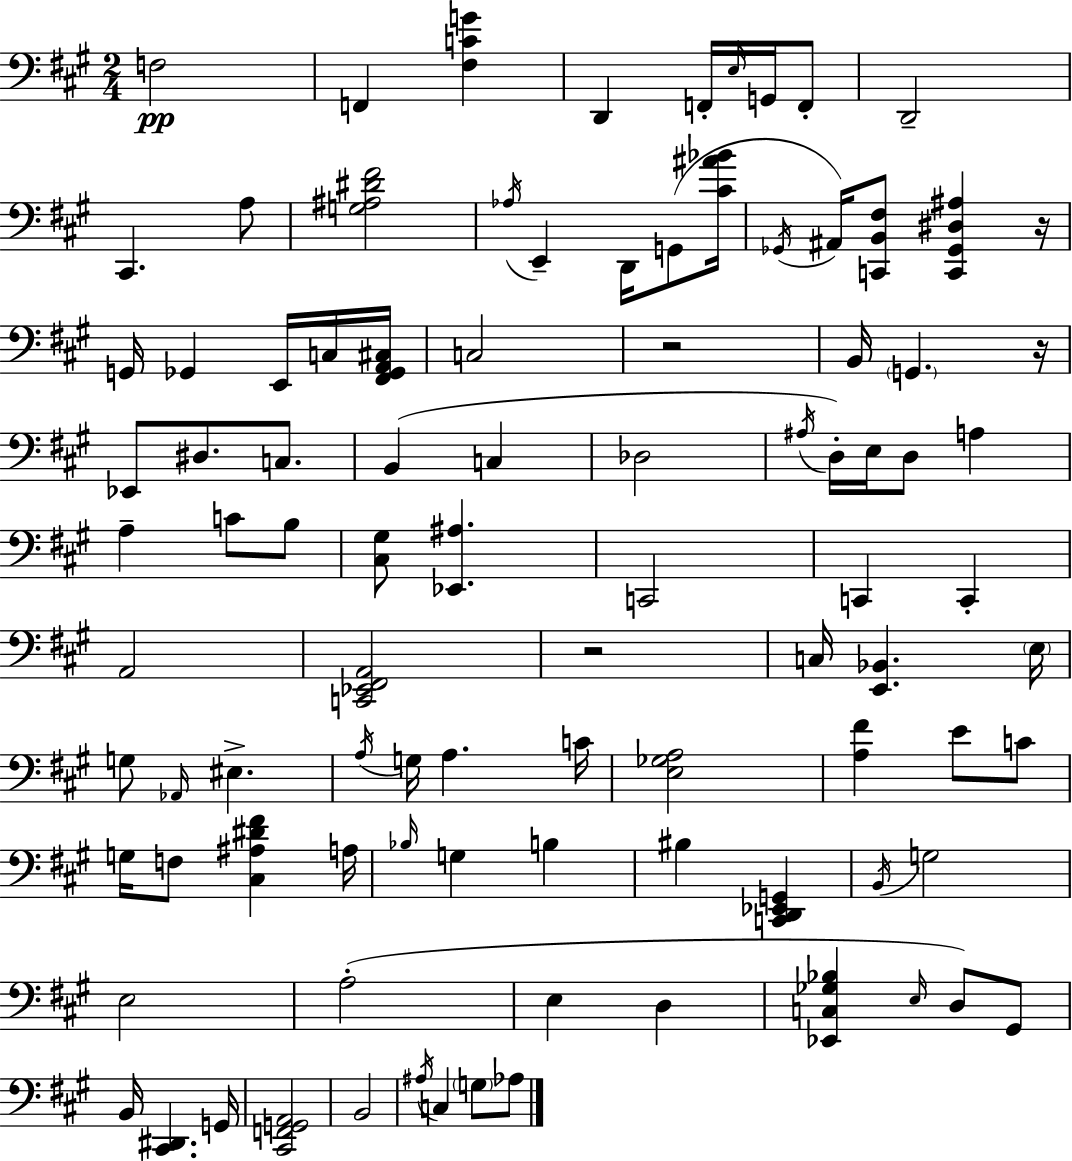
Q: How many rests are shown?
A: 4